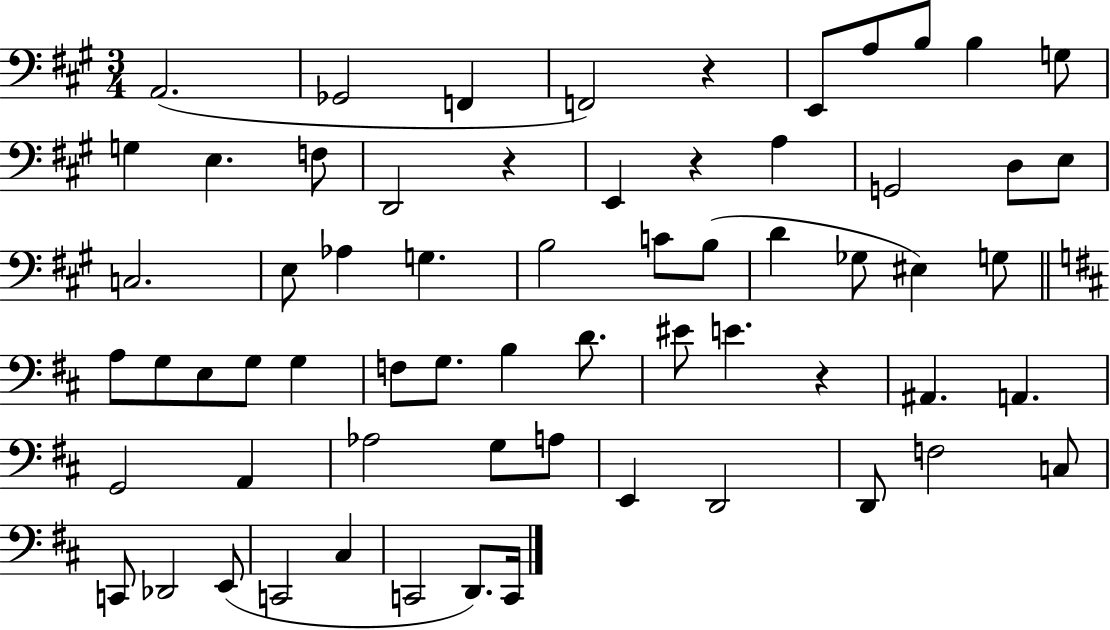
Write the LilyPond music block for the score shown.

{
  \clef bass
  \numericTimeSignature
  \time 3/4
  \key a \major
  a,2.( | ges,2 f,4 | f,2) r4 | e,8 a8 b8 b4 g8 | \break g4 e4. f8 | d,2 r4 | e,4 r4 a4 | g,2 d8 e8 | \break c2. | e8 aes4 g4. | b2 c'8 b8( | d'4 ges8 eis4) g8 | \break \bar "||" \break \key d \major a8 g8 e8 g8 g4 | f8 g8. b4 d'8. | eis'8 e'4. r4 | ais,4. a,4. | \break g,2 a,4 | aes2 g8 a8 | e,4 d,2 | d,8 f2 c8 | \break c,8 des,2 e,8( | c,2 cis4 | c,2 d,8.) c,16 | \bar "|."
}